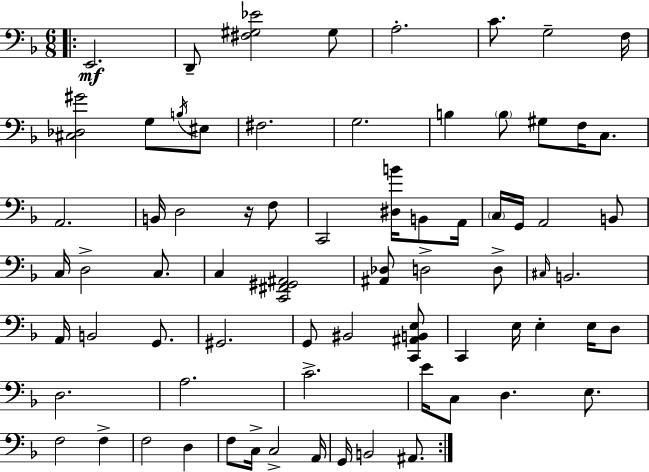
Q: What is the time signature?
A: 6/8